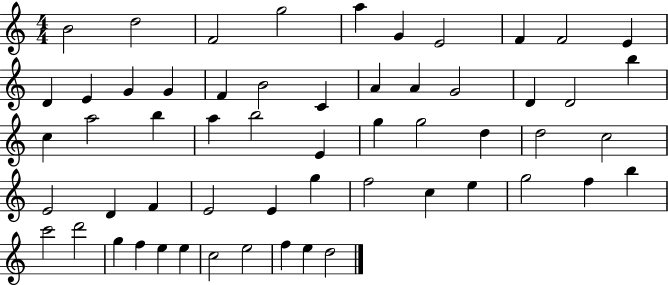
{
  \clef treble
  \numericTimeSignature
  \time 4/4
  \key c \major
  b'2 d''2 | f'2 g''2 | a''4 g'4 e'2 | f'4 f'2 e'4 | \break d'4 e'4 g'4 g'4 | f'4 b'2 c'4 | a'4 a'4 g'2 | d'4 d'2 b''4 | \break c''4 a''2 b''4 | a''4 b''2 e'4 | g''4 g''2 d''4 | d''2 c''2 | \break e'2 d'4 f'4 | e'2 e'4 g''4 | f''2 c''4 e''4 | g''2 f''4 b''4 | \break c'''2 d'''2 | g''4 f''4 e''4 e''4 | c''2 e''2 | f''4 e''4 d''2 | \break \bar "|."
}